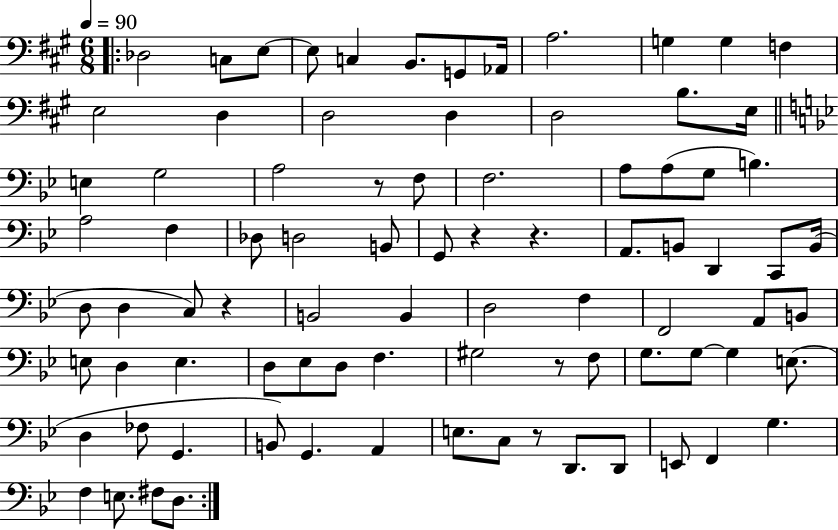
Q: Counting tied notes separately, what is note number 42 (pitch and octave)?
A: C3